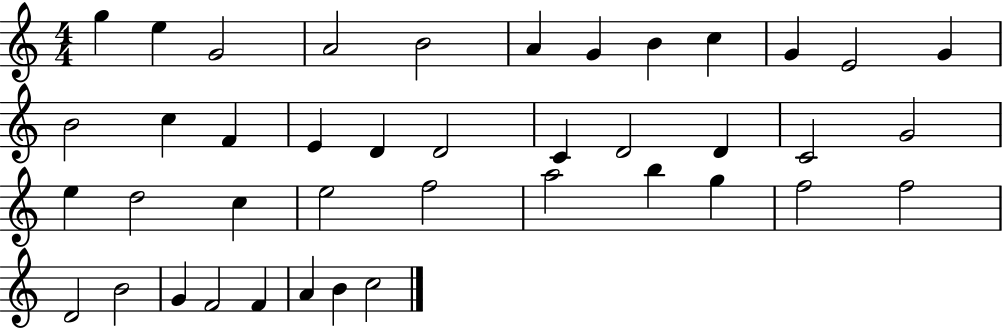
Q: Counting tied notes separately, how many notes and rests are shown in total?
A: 41